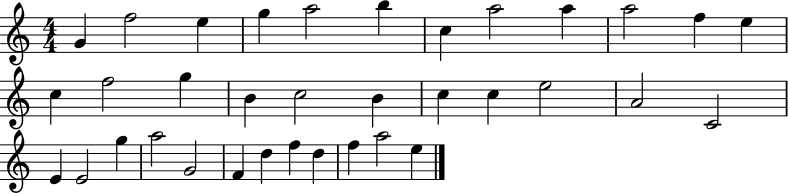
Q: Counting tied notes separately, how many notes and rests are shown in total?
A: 35